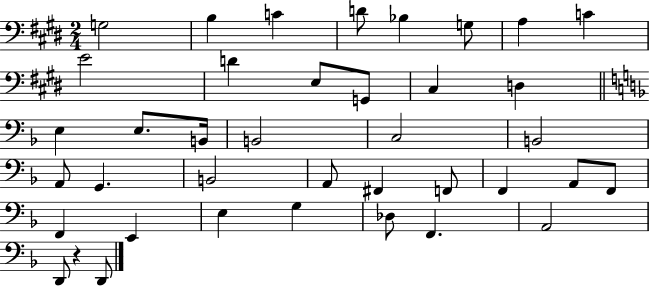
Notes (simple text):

G3/h B3/q C4/q D4/e Bb3/q G3/e A3/q C4/q E4/h D4/q E3/e G2/e C#3/q D3/q E3/q E3/e. B2/s B2/h C3/h B2/h A2/e G2/q. B2/h A2/e F#2/q F2/e F2/q A2/e F2/e F2/q E2/q E3/q G3/q Db3/e F2/q. A2/h D2/e R/q D2/e